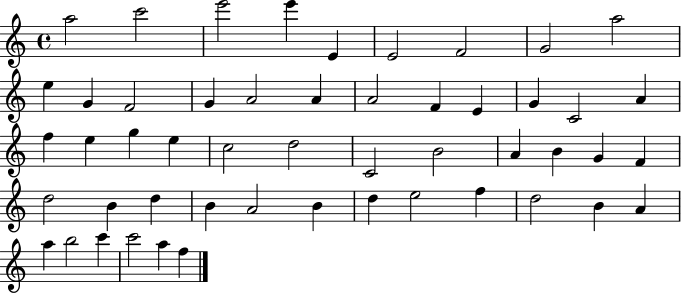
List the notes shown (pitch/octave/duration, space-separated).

A5/h C6/h E6/h E6/q E4/q E4/h F4/h G4/h A5/h E5/q G4/q F4/h G4/q A4/h A4/q A4/h F4/q E4/q G4/q C4/h A4/q F5/q E5/q G5/q E5/q C5/h D5/h C4/h B4/h A4/q B4/q G4/q F4/q D5/h B4/q D5/q B4/q A4/h B4/q D5/q E5/h F5/q D5/h B4/q A4/q A5/q B5/h C6/q C6/h A5/q F5/q